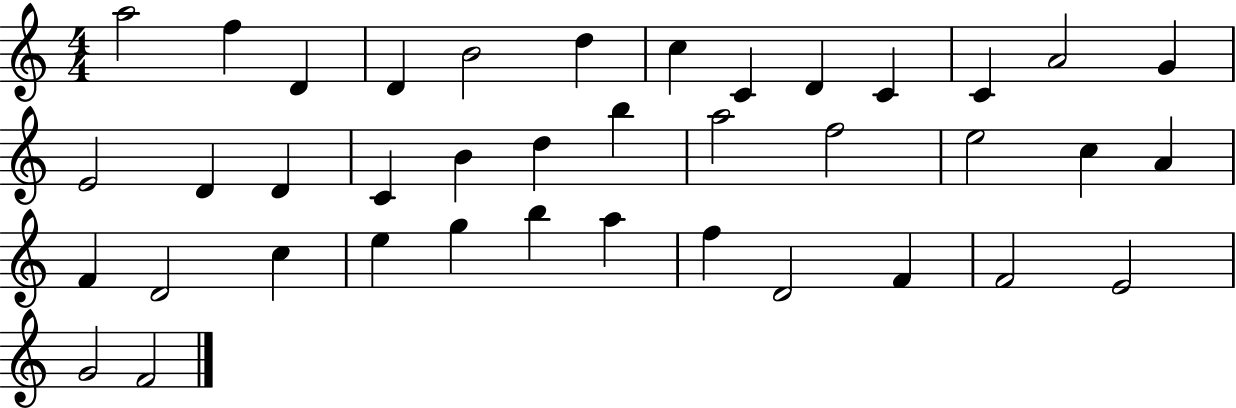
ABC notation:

X:1
T:
M:4/4
L:1/8
K:C
a4 f2 D2 | D2 B4 d2 | c2 C2 D2 C2 | C2 A4 G2 |
E4 D2 D2 | C2 B2 d2 b2 | a4 f4 | e4 c2 A2 |
F2 D4 c2 | e2 g2 b2 a2 | f2 D4 F2 | F4 E4 |
G4 F4 |]